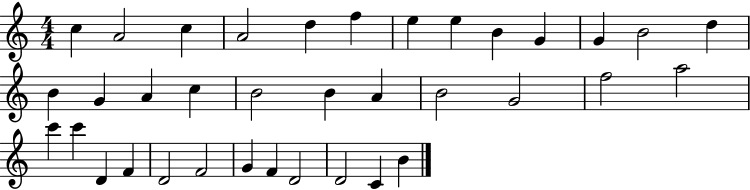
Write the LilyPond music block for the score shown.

{
  \clef treble
  \numericTimeSignature
  \time 4/4
  \key c \major
  c''4 a'2 c''4 | a'2 d''4 f''4 | e''4 e''4 b'4 g'4 | g'4 b'2 d''4 | \break b'4 g'4 a'4 c''4 | b'2 b'4 a'4 | b'2 g'2 | f''2 a''2 | \break c'''4 c'''4 d'4 f'4 | d'2 f'2 | g'4 f'4 d'2 | d'2 c'4 b'4 | \break \bar "|."
}